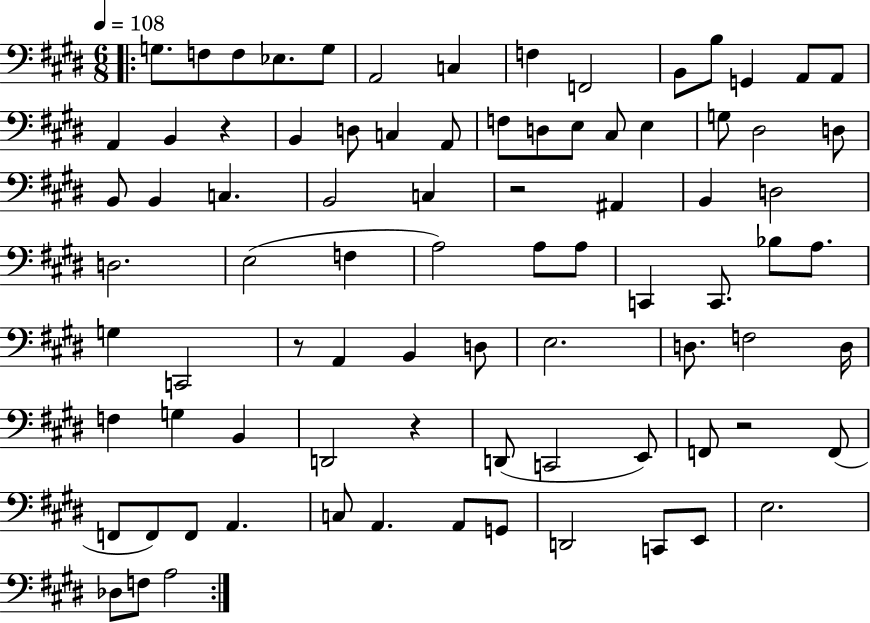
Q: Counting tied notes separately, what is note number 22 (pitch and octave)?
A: D3